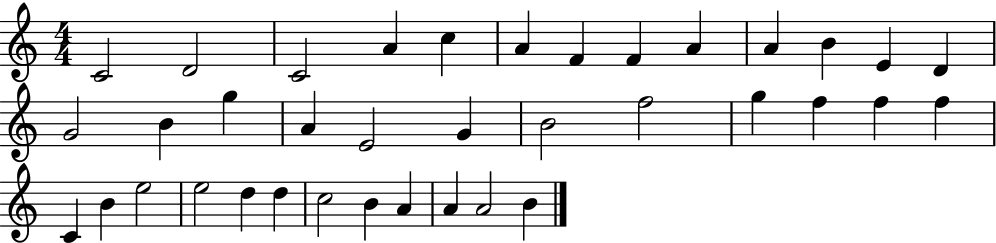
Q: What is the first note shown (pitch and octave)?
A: C4